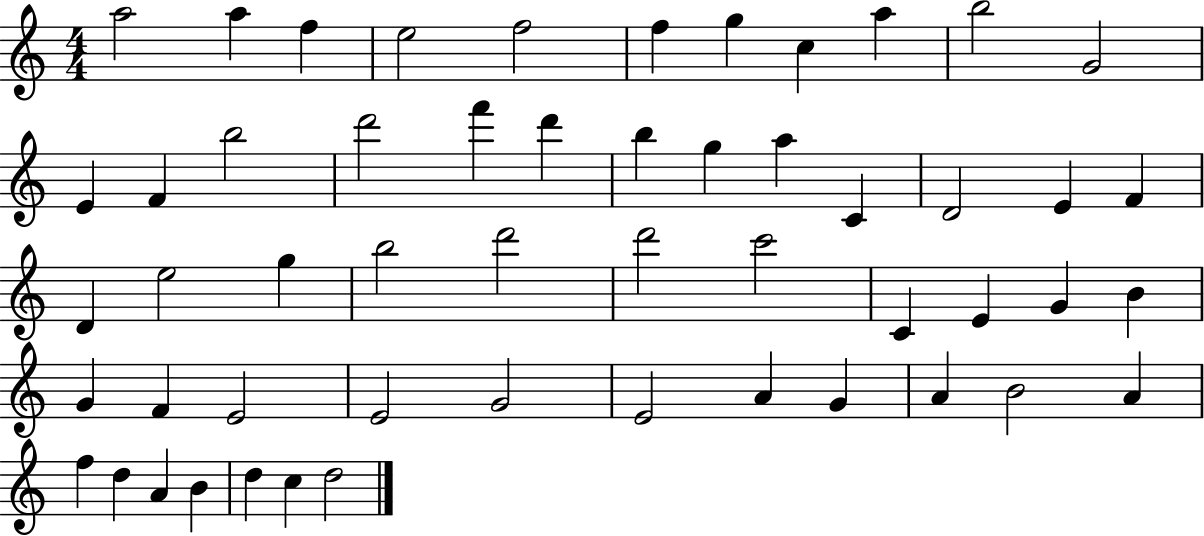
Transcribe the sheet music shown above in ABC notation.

X:1
T:
M:4/4
L:1/8
K:C
a4 a2 f2 | e4 f4 | f2 g2 c2 a2 | b4 G4 |
E2 F2 b4 | d'4 f'2 d'2 | b2 g2 a2 C2 | D4 E2 F2 |
D2 e4 g2 | b4 d'4 | d'4 c'4 | C2 E2 G2 B2 |
G2 F2 E4 | E4 G4 | E4 A2 G2 | A2 B4 A2 |
f2 d2 A2 B2 | d2 c2 d4 |]